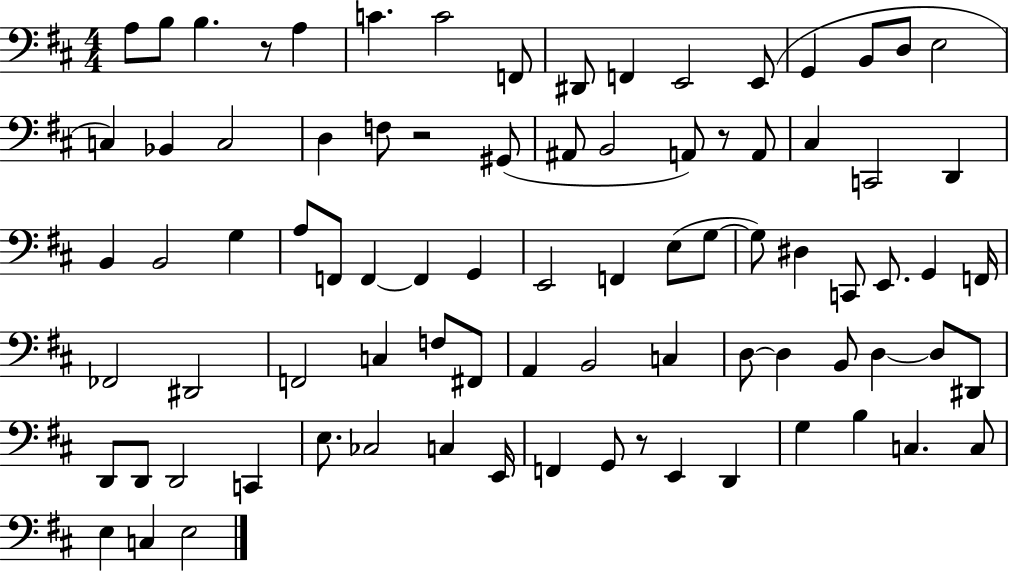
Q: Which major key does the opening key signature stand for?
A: D major